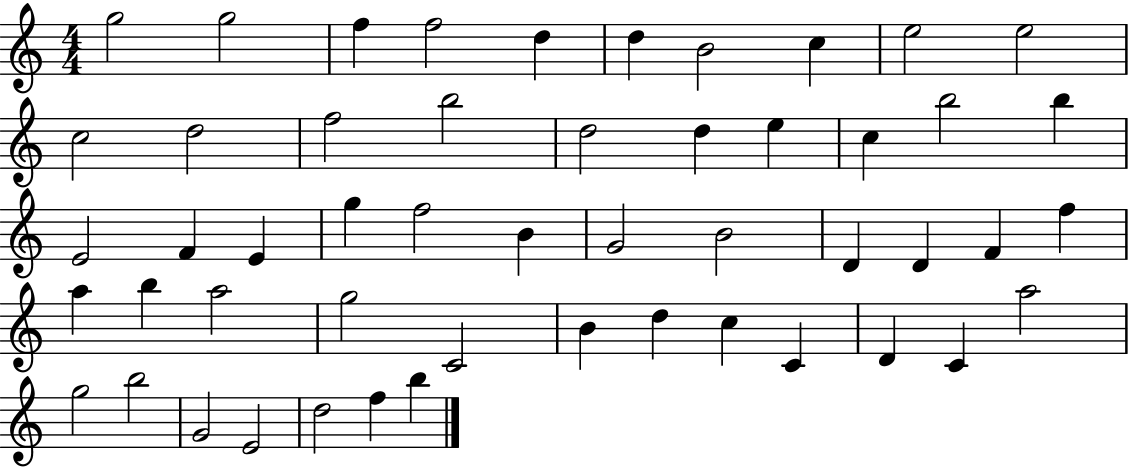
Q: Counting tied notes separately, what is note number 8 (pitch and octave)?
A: C5